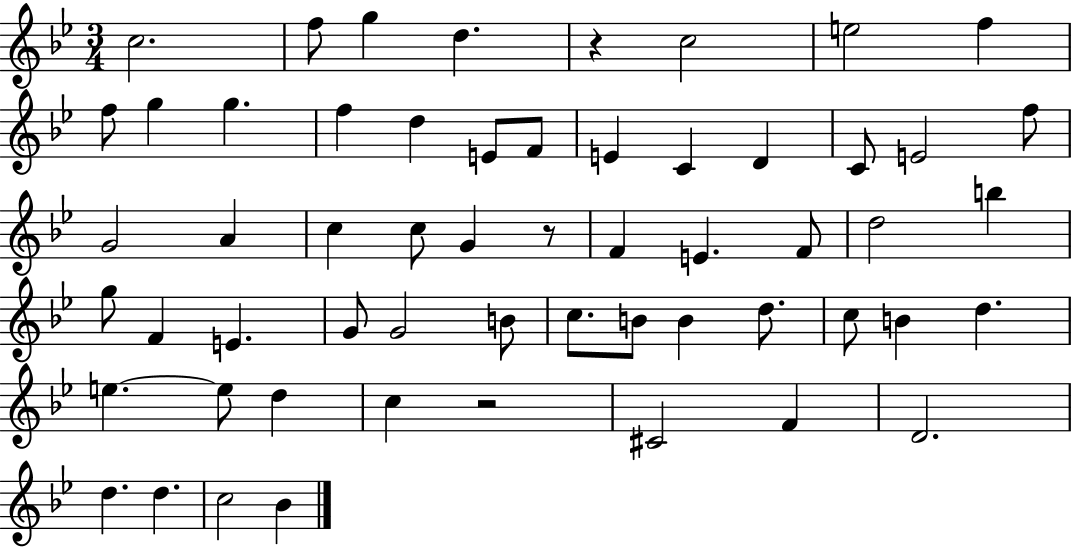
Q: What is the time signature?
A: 3/4